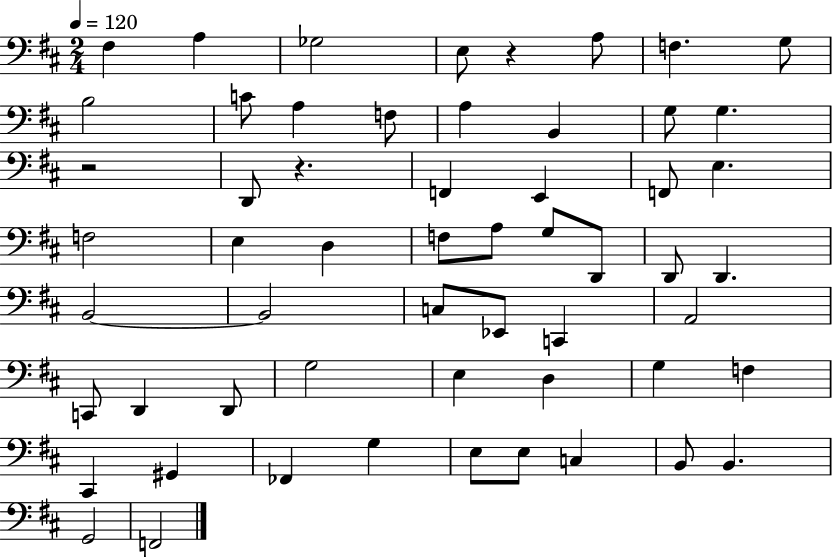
F#3/q A3/q Gb3/h E3/e R/q A3/e F3/q. G3/e B3/h C4/e A3/q F3/e A3/q B2/q G3/e G3/q. R/h D2/e R/q. F2/q E2/q F2/e E3/q. F3/h E3/q D3/q F3/e A3/e G3/e D2/e D2/e D2/q. B2/h B2/h C3/e Eb2/e C2/q A2/h C2/e D2/q D2/e G3/h E3/q D3/q G3/q F3/q C#2/q G#2/q Fb2/q G3/q E3/e E3/e C3/q B2/e B2/q. G2/h F2/h